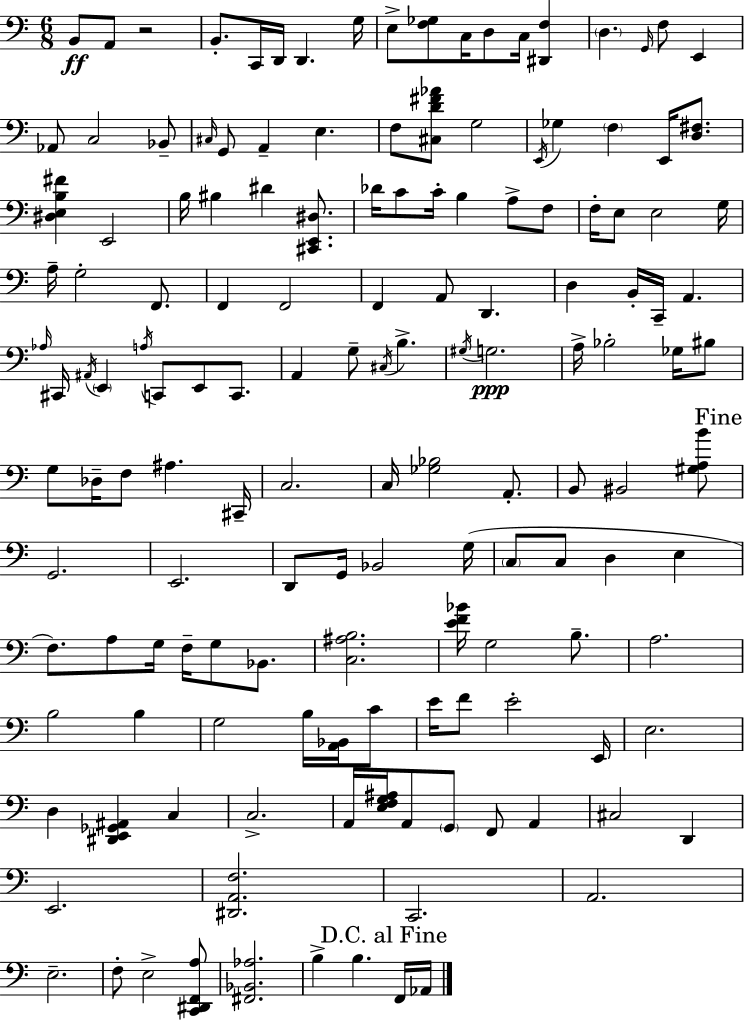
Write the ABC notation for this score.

X:1
T:
M:6/8
L:1/8
K:Am clef=bass
!ff!B,, A,, z4 | .B,,3/2 C,,/2 D,,/2 D,,3 G,/2 | !accent!E, [F,_G,] C,/2 D, C,/2 [^D,,F,]2 | D,3 {G,,/2} F, E,,2 |
_A,, C,4 !tenuto!_B,, | {^C,/2} G,, !tenuto!A,,2 E,3 | F, [^C,D^F_A] G,4 | {/E,,/2} _G,2 F,2 E,,/2 [D,^F,]3/2 |
[^D,E,B,^F]2 E,,4 | B,/2 ^B,2 ^D2 [^C,,E,,^D,]3/2 | _D/2 C .C/2 B,2 !accent!A, F, | .F,/2 E, E,4 G,/2 |
!tenuto!A,/2 .G,4 F,,3/2 | F,,2 F,,4 | F,,2 A,, D,,3 | D,2 .B,,/2 !tenuto!C,,/2 A,,3 |
{_A,/2} ^C,,/2 {/^A,,/2} E,,2 {/=A,/2} =C,, E,, =C,,3/2 | A,,2 !tenuto!G, {/^C,/2} !accent!B,3 | {/^G,/2} !ppp!=G,6 | !accent!A,/2 ._B,4 _G,/2 ^B, |
G, !tenuto!_D,/2 F, ^A,3 !tenuto!^C,,/2 | C,6 | C,/2 [_G,_B,]4 .A,,3/2 | B,, ^B,,4 [^G,A,=B] "^Fine"|
G,,6 | E,,6 | D,, G,,/2 _B,,4 (G,/2 | C, C, D,2 E,2 |
F,3/2) A, G,/2 !tenuto!F,/2 G, _B,,3/2 | [C,^A,B,]6 | [EF_B]/2 G,4 !tenuto!=B,3/2 | A,6 |
B,4 B,2 | G,4 B,/2 [A,,_B,,]/2 C | E/2 F .E4 E,,/2 | E,6 |
D,2 [^D,,E,,_G,,^A,,]2 C,2 | !accent!C,6 | A,,/2 [E,F,G,^A,]/2 =A,, G,, F,, =A,,2 | ^C,4 D,,2 |
E,,6 | [^D,,A,,F,]6 | C,,6 | A,,6 |
!tenuto!E,6 | .F, !accent!E,4 [C,,^D,,F,,A,] | [^F,,_B,,_A,]6 | !accent!B,2 B,3 F,,/2 _A,,/2 "^D.C. al Fine"|]